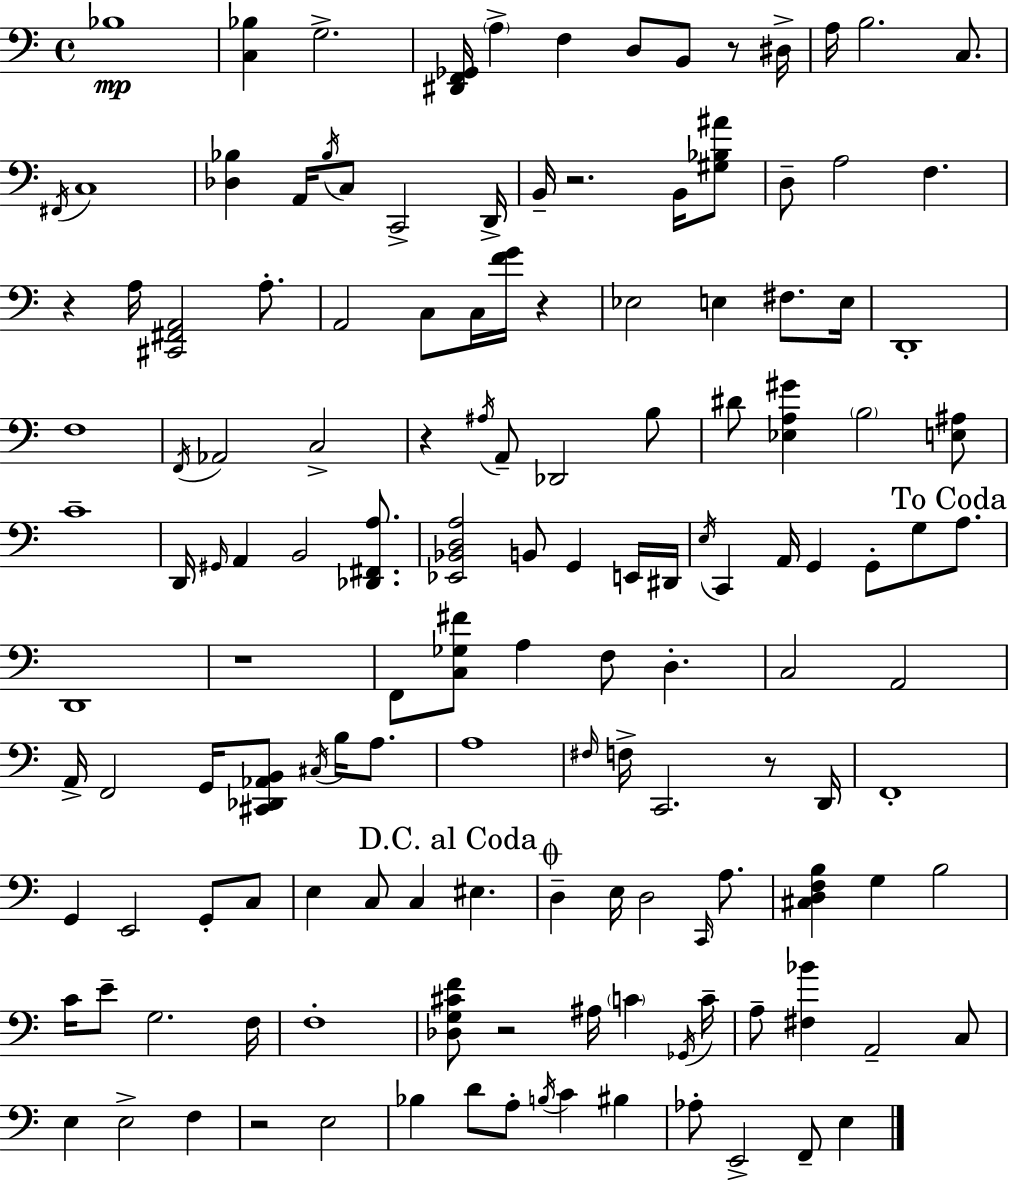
Bb3/w [C3,Bb3]/q G3/h. [D#2,F2,Gb2]/s A3/q F3/q D3/e B2/e R/e D#3/s A3/s B3/h. C3/e. {F#2/s} C3/w [Db3,Bb3]/q A2/s {Bb3/s} C3/e C2/h D2/s B2/s R/h. B2/s [G#3,Bb3,A#4]/e D3/e A3/h F3/q. R/q A3/s [C#2,F#2,A2]/h A3/e. A2/h C3/e C3/s [F4,G4]/s R/q Eb3/h E3/q F#3/e. E3/s D2/w F3/w {F2/s} Ab2/h C3/h R/q {A#3/s} A2/e Db2/h B3/e D#4/e [Eb3,A3,G#4]/q B3/h [E3,A#3]/e C4/w D2/s {G#2/s} A2/q B2/h [Db2,F#2,A3]/e. [Eb2,Bb2,D3,A3]/h B2/e G2/q E2/s D#2/s {E3/s} C2/q A2/s G2/q G2/e G3/e A3/e. D2/w R/w F2/e [C3,Gb3,F#4]/e A3/q F3/e D3/q. C3/h A2/h A2/s F2/h G2/s [C#2,Db2,Ab2,B2]/e {C#3/s} B3/s A3/e. A3/w {F#3/s} F3/s C2/h. R/e D2/s F2/w G2/q E2/h G2/e C3/e E3/q C3/e C3/q E#3/q. D3/q E3/s D3/h {C2/s} A3/e. [C#3,D3,F3,B3]/q G3/q B3/h C4/s E4/e G3/h. F3/s F3/w [Db3,G3,C#4,F4]/e R/h A#3/s C4/q {Gb2/s} C4/s A3/e [F#3,Bb4]/q A2/h C3/e E3/q E3/h F3/q R/h E3/h Bb3/q D4/e A3/e {B3/s} C4/q B#3/q Ab3/e E2/h F2/e E3/q